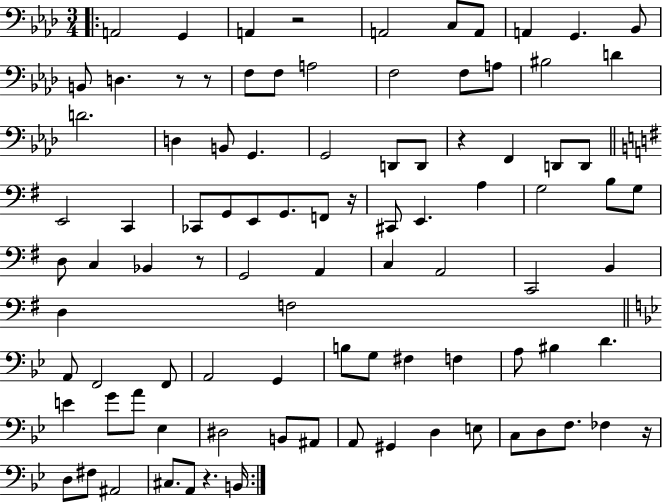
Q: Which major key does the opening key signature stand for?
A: Ab major